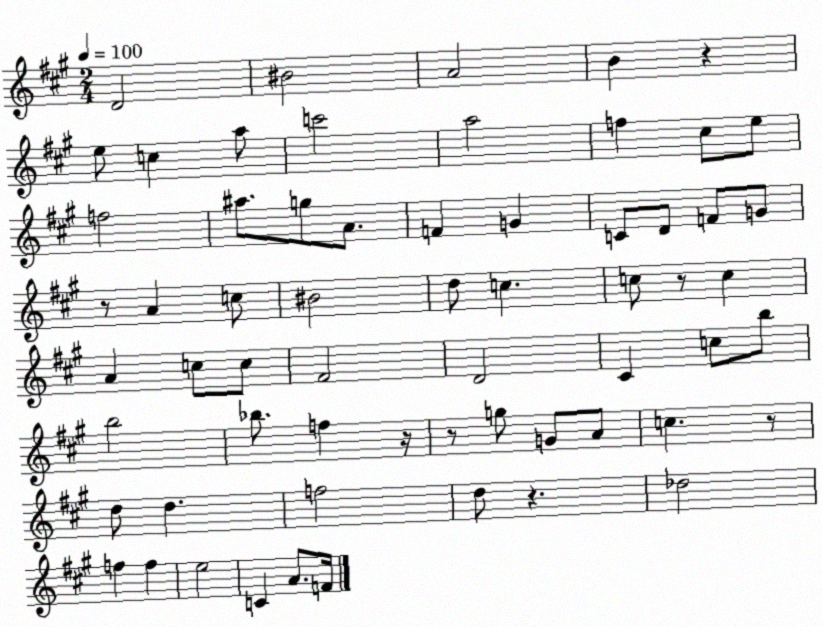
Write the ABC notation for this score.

X:1
T:
M:2/4
L:1/8
Q:1/4=100
K:A
D4 | ^B4 | A4 | B2 z2 |
e =c2 a | =c'4 | a4 | =f2 c e |
=f4 | ^a3/2 =g =A3/2 | =F2 =G2 | =C D =F =G |
z A2 =c | ^B4 | d =c3 | =c z =c2 |
A2 =c =c | F4 | D4 | C2 =c b |
b4 | _b3/2 =f2 z/2 | z =g =G A | =c3 z |
d d3 | =f4 | d z3 | _d4 |
=f2 =f2 | e4 | =C2 A3/2 =F/2 |]